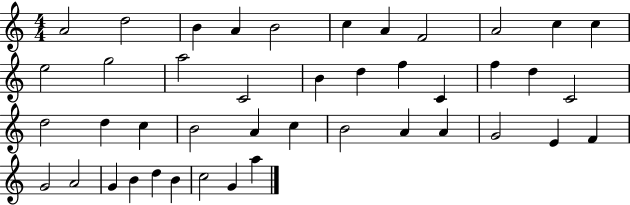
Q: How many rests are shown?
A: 0